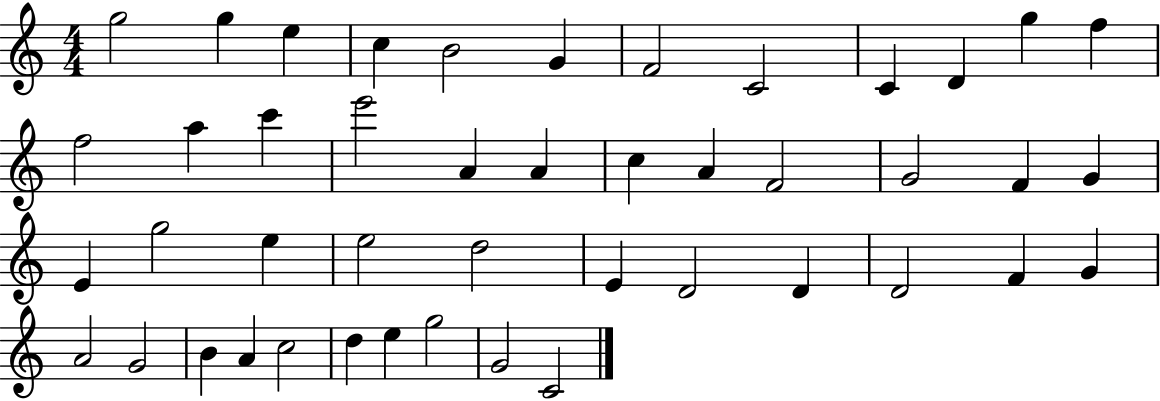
G5/h G5/q E5/q C5/q B4/h G4/q F4/h C4/h C4/q D4/q G5/q F5/q F5/h A5/q C6/q E6/h A4/q A4/q C5/q A4/q F4/h G4/h F4/q G4/q E4/q G5/h E5/q E5/h D5/h E4/q D4/h D4/q D4/h F4/q G4/q A4/h G4/h B4/q A4/q C5/h D5/q E5/q G5/h G4/h C4/h